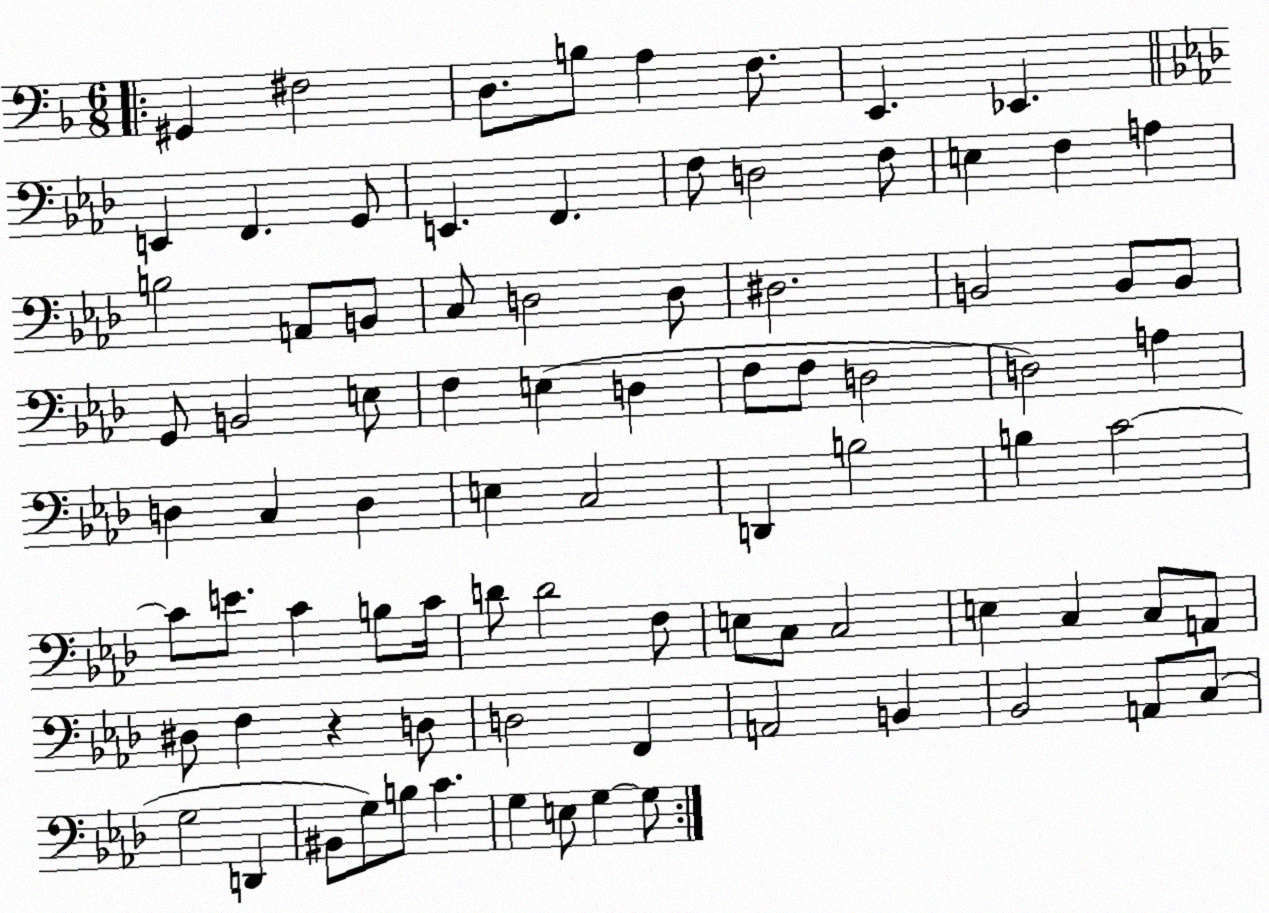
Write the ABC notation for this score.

X:1
T:
M:6/8
L:1/8
K:F clef=bass
|: ^G,,2 ^F,4 | D,3/2 =B, A,2 F,3/2 | E,,3 _E,,3 ||
K:Ab clef=bass
=E,,2 F,,3 G,, | =E,,3 F,,3 | F, =D,4 F, | =E,2 F,2 =A,2 |
=B,4 =A,, =B,, | C, =D,4 =D, | ^D,6 | =B,,4 =B,, =B,, |
G,, =B,,4 =E, | F,2 (=E,2 =D,2 | F, F, =D,4 | =D,4) =A,2 |
=D,2 C,2 =D,2 | =E,2 C,4 | =D,,2 =B,4 | =B,2 C4- |
C =E3/2 C2 =B, C/2 | =D =D4 F, | =E, C, C,4 | =E,2 C,2 C, =A,, |
^D, F,2 z2 =D, | =D,4 F,,2 | =A,,4 =B,,2 | B,,4 =A,, (C, |
G,4 =D,,2 | ^B,, G,) =B, C3 | G,2 =E, G,2- G, :|